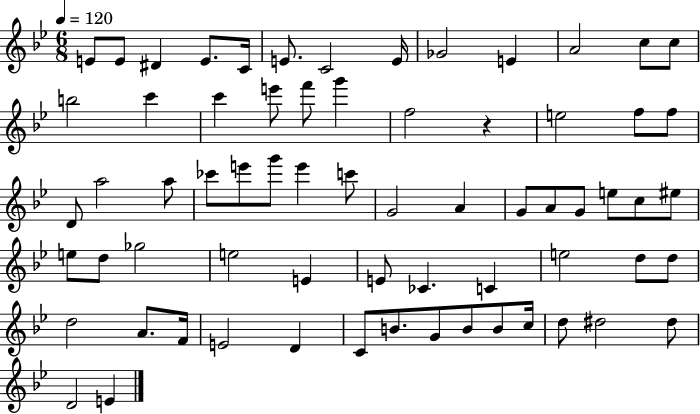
{
  \clef treble
  \numericTimeSignature
  \time 6/8
  \key bes \major
  \tempo 4 = 120
  e'8 e'8 dis'4 e'8. c'16 | e'8. c'2 e'16 | ges'2 e'4 | a'2 c''8 c''8 | \break b''2 c'''4 | c'''4 e'''8 f'''8 g'''4 | f''2 r4 | e''2 f''8 f''8 | \break d'8 a''2 a''8 | ces'''8 e'''8 g'''8 e'''4 c'''8 | g'2 a'4 | g'8 a'8 g'8 e''8 c''8 eis''8 | \break e''8 d''8 ges''2 | e''2 e'4 | e'8 ces'4. c'4 | e''2 d''8 d''8 | \break d''2 a'8. f'16 | e'2 d'4 | c'8 b'8. g'8 b'8 b'8 c''16 | d''8 dis''2 dis''8 | \break d'2 e'4 | \bar "|."
}